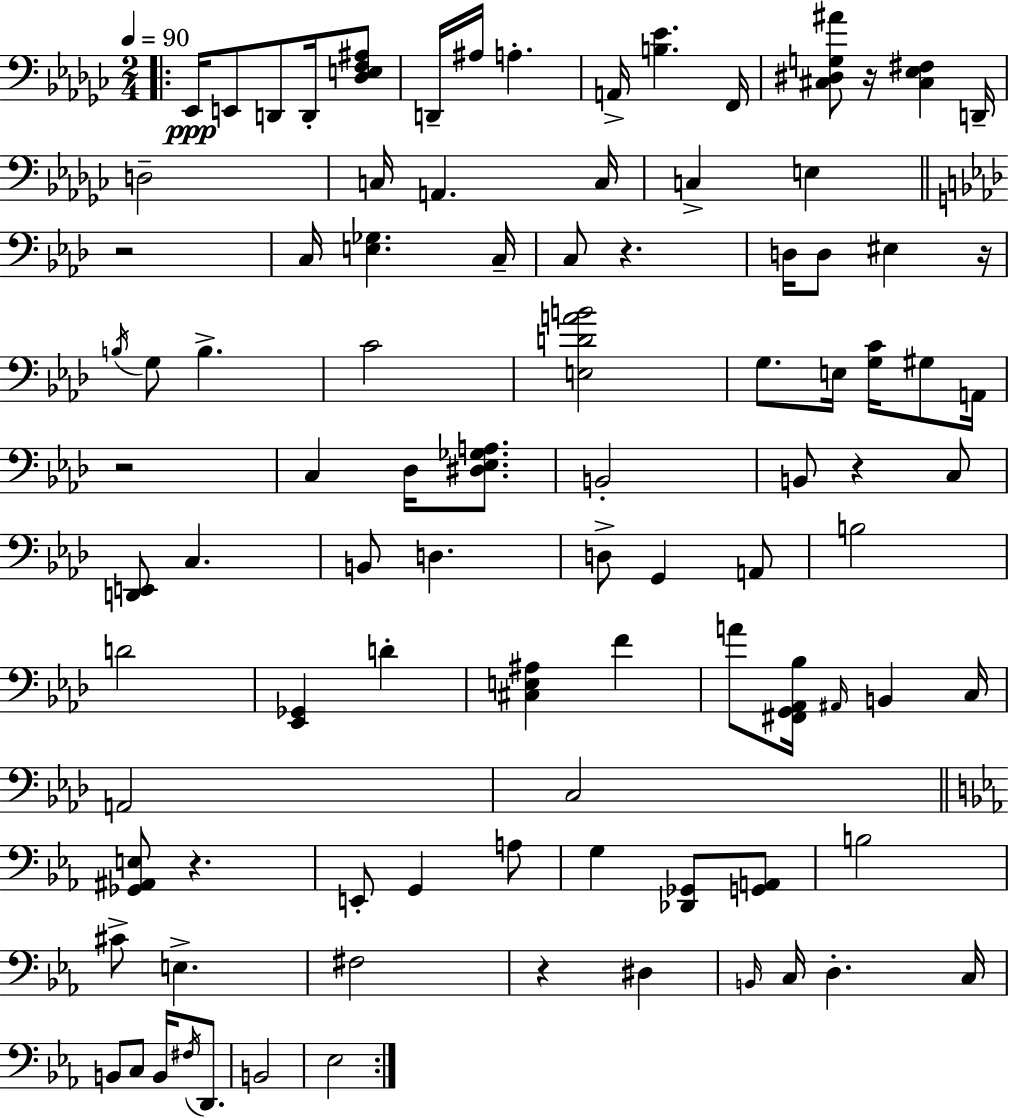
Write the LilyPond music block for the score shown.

{
  \clef bass
  \numericTimeSignature
  \time 2/4
  \key ees \minor
  \tempo 4 = 90
  \repeat volta 2 { \bar ".|:" ees,16\ppp e,8 d,8 d,16-. <des e f ais>8 | d,16-- ais16 a4.-. | a,16-> <b ees'>4. f,16 | <cis dis g ais'>8 r16 <cis ees fis>4 d,16-- | \break d2-- | c16 a,4. c16 | c4-> e4 | \bar "||" \break \key aes \major r2 | c16 <e ges>4. c16-- | c8 r4. | d16 d8 eis4 r16 | \break \acciaccatura { b16 } g8 b4.-> | c'2 | <e d' a' b'>2 | g8. e16 <g c'>16 gis8 a,16 | \break r2 | c4 des16 <dis ees ges a>8. | b,2-. | b,8 r4 c8 | \break <d, e,>8 c4. | b,8 d4. | d8-> g,4 a,8 | b2 | \break d'2 | <ees, ges,>4 d'4-. | <cis e ais>4 f'4 | a'8 <fis, g, aes, bes>16 \grace { ais,16 } b,4 c16 | \break a,2 | c2 | \bar "||" \break \key ees \major <ges, ais, e>8 r4. | e,8-. g,4 a8 | g4 <des, ges,>8 <g, a,>8 | b2 | \break cis'8-> e4.-> | fis2 | r4 dis4 | \grace { b,16 } c16 d4.-. c16 | \break b,8 c8 b,16 \acciaccatura { fis16 } d,8. | b,2 | ees2 | }
}